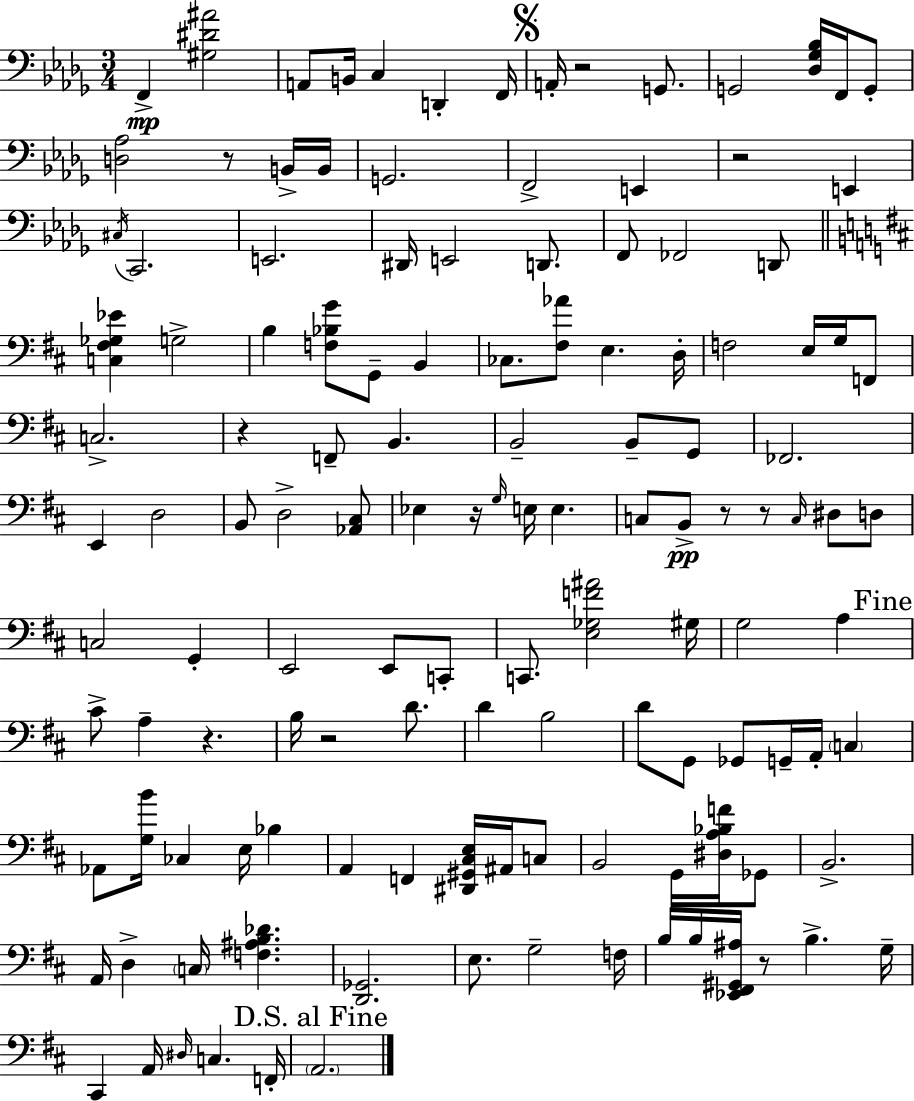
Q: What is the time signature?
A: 3/4